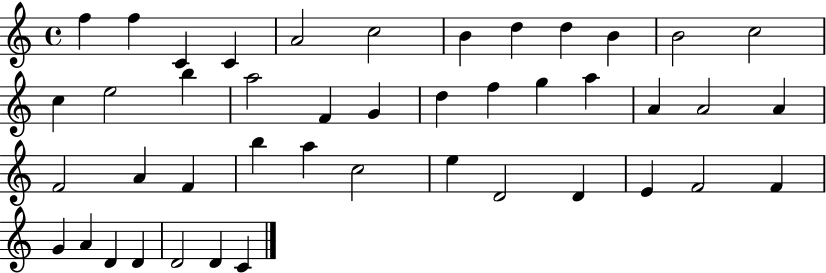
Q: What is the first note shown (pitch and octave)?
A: F5